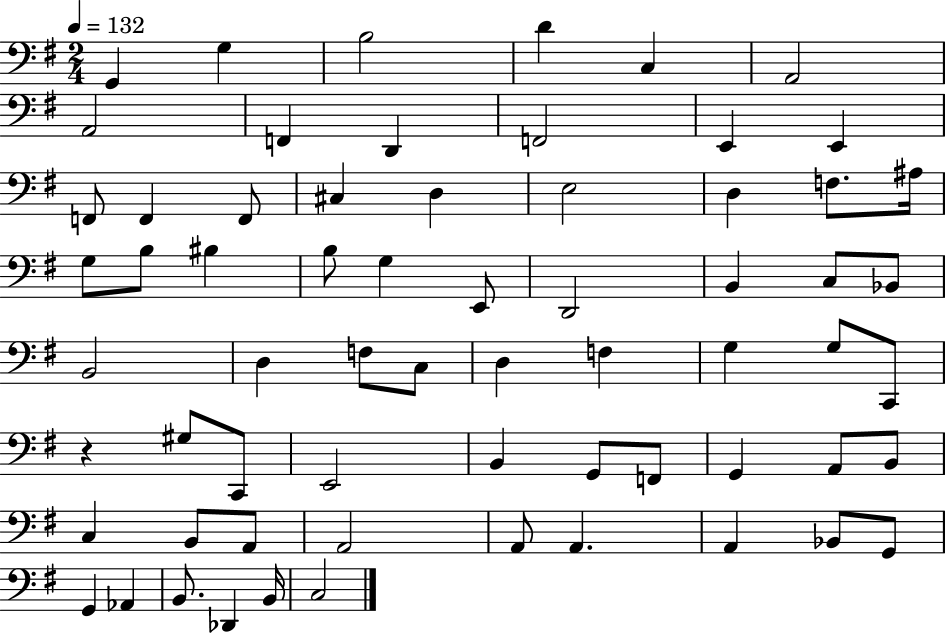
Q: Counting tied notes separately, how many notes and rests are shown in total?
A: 65